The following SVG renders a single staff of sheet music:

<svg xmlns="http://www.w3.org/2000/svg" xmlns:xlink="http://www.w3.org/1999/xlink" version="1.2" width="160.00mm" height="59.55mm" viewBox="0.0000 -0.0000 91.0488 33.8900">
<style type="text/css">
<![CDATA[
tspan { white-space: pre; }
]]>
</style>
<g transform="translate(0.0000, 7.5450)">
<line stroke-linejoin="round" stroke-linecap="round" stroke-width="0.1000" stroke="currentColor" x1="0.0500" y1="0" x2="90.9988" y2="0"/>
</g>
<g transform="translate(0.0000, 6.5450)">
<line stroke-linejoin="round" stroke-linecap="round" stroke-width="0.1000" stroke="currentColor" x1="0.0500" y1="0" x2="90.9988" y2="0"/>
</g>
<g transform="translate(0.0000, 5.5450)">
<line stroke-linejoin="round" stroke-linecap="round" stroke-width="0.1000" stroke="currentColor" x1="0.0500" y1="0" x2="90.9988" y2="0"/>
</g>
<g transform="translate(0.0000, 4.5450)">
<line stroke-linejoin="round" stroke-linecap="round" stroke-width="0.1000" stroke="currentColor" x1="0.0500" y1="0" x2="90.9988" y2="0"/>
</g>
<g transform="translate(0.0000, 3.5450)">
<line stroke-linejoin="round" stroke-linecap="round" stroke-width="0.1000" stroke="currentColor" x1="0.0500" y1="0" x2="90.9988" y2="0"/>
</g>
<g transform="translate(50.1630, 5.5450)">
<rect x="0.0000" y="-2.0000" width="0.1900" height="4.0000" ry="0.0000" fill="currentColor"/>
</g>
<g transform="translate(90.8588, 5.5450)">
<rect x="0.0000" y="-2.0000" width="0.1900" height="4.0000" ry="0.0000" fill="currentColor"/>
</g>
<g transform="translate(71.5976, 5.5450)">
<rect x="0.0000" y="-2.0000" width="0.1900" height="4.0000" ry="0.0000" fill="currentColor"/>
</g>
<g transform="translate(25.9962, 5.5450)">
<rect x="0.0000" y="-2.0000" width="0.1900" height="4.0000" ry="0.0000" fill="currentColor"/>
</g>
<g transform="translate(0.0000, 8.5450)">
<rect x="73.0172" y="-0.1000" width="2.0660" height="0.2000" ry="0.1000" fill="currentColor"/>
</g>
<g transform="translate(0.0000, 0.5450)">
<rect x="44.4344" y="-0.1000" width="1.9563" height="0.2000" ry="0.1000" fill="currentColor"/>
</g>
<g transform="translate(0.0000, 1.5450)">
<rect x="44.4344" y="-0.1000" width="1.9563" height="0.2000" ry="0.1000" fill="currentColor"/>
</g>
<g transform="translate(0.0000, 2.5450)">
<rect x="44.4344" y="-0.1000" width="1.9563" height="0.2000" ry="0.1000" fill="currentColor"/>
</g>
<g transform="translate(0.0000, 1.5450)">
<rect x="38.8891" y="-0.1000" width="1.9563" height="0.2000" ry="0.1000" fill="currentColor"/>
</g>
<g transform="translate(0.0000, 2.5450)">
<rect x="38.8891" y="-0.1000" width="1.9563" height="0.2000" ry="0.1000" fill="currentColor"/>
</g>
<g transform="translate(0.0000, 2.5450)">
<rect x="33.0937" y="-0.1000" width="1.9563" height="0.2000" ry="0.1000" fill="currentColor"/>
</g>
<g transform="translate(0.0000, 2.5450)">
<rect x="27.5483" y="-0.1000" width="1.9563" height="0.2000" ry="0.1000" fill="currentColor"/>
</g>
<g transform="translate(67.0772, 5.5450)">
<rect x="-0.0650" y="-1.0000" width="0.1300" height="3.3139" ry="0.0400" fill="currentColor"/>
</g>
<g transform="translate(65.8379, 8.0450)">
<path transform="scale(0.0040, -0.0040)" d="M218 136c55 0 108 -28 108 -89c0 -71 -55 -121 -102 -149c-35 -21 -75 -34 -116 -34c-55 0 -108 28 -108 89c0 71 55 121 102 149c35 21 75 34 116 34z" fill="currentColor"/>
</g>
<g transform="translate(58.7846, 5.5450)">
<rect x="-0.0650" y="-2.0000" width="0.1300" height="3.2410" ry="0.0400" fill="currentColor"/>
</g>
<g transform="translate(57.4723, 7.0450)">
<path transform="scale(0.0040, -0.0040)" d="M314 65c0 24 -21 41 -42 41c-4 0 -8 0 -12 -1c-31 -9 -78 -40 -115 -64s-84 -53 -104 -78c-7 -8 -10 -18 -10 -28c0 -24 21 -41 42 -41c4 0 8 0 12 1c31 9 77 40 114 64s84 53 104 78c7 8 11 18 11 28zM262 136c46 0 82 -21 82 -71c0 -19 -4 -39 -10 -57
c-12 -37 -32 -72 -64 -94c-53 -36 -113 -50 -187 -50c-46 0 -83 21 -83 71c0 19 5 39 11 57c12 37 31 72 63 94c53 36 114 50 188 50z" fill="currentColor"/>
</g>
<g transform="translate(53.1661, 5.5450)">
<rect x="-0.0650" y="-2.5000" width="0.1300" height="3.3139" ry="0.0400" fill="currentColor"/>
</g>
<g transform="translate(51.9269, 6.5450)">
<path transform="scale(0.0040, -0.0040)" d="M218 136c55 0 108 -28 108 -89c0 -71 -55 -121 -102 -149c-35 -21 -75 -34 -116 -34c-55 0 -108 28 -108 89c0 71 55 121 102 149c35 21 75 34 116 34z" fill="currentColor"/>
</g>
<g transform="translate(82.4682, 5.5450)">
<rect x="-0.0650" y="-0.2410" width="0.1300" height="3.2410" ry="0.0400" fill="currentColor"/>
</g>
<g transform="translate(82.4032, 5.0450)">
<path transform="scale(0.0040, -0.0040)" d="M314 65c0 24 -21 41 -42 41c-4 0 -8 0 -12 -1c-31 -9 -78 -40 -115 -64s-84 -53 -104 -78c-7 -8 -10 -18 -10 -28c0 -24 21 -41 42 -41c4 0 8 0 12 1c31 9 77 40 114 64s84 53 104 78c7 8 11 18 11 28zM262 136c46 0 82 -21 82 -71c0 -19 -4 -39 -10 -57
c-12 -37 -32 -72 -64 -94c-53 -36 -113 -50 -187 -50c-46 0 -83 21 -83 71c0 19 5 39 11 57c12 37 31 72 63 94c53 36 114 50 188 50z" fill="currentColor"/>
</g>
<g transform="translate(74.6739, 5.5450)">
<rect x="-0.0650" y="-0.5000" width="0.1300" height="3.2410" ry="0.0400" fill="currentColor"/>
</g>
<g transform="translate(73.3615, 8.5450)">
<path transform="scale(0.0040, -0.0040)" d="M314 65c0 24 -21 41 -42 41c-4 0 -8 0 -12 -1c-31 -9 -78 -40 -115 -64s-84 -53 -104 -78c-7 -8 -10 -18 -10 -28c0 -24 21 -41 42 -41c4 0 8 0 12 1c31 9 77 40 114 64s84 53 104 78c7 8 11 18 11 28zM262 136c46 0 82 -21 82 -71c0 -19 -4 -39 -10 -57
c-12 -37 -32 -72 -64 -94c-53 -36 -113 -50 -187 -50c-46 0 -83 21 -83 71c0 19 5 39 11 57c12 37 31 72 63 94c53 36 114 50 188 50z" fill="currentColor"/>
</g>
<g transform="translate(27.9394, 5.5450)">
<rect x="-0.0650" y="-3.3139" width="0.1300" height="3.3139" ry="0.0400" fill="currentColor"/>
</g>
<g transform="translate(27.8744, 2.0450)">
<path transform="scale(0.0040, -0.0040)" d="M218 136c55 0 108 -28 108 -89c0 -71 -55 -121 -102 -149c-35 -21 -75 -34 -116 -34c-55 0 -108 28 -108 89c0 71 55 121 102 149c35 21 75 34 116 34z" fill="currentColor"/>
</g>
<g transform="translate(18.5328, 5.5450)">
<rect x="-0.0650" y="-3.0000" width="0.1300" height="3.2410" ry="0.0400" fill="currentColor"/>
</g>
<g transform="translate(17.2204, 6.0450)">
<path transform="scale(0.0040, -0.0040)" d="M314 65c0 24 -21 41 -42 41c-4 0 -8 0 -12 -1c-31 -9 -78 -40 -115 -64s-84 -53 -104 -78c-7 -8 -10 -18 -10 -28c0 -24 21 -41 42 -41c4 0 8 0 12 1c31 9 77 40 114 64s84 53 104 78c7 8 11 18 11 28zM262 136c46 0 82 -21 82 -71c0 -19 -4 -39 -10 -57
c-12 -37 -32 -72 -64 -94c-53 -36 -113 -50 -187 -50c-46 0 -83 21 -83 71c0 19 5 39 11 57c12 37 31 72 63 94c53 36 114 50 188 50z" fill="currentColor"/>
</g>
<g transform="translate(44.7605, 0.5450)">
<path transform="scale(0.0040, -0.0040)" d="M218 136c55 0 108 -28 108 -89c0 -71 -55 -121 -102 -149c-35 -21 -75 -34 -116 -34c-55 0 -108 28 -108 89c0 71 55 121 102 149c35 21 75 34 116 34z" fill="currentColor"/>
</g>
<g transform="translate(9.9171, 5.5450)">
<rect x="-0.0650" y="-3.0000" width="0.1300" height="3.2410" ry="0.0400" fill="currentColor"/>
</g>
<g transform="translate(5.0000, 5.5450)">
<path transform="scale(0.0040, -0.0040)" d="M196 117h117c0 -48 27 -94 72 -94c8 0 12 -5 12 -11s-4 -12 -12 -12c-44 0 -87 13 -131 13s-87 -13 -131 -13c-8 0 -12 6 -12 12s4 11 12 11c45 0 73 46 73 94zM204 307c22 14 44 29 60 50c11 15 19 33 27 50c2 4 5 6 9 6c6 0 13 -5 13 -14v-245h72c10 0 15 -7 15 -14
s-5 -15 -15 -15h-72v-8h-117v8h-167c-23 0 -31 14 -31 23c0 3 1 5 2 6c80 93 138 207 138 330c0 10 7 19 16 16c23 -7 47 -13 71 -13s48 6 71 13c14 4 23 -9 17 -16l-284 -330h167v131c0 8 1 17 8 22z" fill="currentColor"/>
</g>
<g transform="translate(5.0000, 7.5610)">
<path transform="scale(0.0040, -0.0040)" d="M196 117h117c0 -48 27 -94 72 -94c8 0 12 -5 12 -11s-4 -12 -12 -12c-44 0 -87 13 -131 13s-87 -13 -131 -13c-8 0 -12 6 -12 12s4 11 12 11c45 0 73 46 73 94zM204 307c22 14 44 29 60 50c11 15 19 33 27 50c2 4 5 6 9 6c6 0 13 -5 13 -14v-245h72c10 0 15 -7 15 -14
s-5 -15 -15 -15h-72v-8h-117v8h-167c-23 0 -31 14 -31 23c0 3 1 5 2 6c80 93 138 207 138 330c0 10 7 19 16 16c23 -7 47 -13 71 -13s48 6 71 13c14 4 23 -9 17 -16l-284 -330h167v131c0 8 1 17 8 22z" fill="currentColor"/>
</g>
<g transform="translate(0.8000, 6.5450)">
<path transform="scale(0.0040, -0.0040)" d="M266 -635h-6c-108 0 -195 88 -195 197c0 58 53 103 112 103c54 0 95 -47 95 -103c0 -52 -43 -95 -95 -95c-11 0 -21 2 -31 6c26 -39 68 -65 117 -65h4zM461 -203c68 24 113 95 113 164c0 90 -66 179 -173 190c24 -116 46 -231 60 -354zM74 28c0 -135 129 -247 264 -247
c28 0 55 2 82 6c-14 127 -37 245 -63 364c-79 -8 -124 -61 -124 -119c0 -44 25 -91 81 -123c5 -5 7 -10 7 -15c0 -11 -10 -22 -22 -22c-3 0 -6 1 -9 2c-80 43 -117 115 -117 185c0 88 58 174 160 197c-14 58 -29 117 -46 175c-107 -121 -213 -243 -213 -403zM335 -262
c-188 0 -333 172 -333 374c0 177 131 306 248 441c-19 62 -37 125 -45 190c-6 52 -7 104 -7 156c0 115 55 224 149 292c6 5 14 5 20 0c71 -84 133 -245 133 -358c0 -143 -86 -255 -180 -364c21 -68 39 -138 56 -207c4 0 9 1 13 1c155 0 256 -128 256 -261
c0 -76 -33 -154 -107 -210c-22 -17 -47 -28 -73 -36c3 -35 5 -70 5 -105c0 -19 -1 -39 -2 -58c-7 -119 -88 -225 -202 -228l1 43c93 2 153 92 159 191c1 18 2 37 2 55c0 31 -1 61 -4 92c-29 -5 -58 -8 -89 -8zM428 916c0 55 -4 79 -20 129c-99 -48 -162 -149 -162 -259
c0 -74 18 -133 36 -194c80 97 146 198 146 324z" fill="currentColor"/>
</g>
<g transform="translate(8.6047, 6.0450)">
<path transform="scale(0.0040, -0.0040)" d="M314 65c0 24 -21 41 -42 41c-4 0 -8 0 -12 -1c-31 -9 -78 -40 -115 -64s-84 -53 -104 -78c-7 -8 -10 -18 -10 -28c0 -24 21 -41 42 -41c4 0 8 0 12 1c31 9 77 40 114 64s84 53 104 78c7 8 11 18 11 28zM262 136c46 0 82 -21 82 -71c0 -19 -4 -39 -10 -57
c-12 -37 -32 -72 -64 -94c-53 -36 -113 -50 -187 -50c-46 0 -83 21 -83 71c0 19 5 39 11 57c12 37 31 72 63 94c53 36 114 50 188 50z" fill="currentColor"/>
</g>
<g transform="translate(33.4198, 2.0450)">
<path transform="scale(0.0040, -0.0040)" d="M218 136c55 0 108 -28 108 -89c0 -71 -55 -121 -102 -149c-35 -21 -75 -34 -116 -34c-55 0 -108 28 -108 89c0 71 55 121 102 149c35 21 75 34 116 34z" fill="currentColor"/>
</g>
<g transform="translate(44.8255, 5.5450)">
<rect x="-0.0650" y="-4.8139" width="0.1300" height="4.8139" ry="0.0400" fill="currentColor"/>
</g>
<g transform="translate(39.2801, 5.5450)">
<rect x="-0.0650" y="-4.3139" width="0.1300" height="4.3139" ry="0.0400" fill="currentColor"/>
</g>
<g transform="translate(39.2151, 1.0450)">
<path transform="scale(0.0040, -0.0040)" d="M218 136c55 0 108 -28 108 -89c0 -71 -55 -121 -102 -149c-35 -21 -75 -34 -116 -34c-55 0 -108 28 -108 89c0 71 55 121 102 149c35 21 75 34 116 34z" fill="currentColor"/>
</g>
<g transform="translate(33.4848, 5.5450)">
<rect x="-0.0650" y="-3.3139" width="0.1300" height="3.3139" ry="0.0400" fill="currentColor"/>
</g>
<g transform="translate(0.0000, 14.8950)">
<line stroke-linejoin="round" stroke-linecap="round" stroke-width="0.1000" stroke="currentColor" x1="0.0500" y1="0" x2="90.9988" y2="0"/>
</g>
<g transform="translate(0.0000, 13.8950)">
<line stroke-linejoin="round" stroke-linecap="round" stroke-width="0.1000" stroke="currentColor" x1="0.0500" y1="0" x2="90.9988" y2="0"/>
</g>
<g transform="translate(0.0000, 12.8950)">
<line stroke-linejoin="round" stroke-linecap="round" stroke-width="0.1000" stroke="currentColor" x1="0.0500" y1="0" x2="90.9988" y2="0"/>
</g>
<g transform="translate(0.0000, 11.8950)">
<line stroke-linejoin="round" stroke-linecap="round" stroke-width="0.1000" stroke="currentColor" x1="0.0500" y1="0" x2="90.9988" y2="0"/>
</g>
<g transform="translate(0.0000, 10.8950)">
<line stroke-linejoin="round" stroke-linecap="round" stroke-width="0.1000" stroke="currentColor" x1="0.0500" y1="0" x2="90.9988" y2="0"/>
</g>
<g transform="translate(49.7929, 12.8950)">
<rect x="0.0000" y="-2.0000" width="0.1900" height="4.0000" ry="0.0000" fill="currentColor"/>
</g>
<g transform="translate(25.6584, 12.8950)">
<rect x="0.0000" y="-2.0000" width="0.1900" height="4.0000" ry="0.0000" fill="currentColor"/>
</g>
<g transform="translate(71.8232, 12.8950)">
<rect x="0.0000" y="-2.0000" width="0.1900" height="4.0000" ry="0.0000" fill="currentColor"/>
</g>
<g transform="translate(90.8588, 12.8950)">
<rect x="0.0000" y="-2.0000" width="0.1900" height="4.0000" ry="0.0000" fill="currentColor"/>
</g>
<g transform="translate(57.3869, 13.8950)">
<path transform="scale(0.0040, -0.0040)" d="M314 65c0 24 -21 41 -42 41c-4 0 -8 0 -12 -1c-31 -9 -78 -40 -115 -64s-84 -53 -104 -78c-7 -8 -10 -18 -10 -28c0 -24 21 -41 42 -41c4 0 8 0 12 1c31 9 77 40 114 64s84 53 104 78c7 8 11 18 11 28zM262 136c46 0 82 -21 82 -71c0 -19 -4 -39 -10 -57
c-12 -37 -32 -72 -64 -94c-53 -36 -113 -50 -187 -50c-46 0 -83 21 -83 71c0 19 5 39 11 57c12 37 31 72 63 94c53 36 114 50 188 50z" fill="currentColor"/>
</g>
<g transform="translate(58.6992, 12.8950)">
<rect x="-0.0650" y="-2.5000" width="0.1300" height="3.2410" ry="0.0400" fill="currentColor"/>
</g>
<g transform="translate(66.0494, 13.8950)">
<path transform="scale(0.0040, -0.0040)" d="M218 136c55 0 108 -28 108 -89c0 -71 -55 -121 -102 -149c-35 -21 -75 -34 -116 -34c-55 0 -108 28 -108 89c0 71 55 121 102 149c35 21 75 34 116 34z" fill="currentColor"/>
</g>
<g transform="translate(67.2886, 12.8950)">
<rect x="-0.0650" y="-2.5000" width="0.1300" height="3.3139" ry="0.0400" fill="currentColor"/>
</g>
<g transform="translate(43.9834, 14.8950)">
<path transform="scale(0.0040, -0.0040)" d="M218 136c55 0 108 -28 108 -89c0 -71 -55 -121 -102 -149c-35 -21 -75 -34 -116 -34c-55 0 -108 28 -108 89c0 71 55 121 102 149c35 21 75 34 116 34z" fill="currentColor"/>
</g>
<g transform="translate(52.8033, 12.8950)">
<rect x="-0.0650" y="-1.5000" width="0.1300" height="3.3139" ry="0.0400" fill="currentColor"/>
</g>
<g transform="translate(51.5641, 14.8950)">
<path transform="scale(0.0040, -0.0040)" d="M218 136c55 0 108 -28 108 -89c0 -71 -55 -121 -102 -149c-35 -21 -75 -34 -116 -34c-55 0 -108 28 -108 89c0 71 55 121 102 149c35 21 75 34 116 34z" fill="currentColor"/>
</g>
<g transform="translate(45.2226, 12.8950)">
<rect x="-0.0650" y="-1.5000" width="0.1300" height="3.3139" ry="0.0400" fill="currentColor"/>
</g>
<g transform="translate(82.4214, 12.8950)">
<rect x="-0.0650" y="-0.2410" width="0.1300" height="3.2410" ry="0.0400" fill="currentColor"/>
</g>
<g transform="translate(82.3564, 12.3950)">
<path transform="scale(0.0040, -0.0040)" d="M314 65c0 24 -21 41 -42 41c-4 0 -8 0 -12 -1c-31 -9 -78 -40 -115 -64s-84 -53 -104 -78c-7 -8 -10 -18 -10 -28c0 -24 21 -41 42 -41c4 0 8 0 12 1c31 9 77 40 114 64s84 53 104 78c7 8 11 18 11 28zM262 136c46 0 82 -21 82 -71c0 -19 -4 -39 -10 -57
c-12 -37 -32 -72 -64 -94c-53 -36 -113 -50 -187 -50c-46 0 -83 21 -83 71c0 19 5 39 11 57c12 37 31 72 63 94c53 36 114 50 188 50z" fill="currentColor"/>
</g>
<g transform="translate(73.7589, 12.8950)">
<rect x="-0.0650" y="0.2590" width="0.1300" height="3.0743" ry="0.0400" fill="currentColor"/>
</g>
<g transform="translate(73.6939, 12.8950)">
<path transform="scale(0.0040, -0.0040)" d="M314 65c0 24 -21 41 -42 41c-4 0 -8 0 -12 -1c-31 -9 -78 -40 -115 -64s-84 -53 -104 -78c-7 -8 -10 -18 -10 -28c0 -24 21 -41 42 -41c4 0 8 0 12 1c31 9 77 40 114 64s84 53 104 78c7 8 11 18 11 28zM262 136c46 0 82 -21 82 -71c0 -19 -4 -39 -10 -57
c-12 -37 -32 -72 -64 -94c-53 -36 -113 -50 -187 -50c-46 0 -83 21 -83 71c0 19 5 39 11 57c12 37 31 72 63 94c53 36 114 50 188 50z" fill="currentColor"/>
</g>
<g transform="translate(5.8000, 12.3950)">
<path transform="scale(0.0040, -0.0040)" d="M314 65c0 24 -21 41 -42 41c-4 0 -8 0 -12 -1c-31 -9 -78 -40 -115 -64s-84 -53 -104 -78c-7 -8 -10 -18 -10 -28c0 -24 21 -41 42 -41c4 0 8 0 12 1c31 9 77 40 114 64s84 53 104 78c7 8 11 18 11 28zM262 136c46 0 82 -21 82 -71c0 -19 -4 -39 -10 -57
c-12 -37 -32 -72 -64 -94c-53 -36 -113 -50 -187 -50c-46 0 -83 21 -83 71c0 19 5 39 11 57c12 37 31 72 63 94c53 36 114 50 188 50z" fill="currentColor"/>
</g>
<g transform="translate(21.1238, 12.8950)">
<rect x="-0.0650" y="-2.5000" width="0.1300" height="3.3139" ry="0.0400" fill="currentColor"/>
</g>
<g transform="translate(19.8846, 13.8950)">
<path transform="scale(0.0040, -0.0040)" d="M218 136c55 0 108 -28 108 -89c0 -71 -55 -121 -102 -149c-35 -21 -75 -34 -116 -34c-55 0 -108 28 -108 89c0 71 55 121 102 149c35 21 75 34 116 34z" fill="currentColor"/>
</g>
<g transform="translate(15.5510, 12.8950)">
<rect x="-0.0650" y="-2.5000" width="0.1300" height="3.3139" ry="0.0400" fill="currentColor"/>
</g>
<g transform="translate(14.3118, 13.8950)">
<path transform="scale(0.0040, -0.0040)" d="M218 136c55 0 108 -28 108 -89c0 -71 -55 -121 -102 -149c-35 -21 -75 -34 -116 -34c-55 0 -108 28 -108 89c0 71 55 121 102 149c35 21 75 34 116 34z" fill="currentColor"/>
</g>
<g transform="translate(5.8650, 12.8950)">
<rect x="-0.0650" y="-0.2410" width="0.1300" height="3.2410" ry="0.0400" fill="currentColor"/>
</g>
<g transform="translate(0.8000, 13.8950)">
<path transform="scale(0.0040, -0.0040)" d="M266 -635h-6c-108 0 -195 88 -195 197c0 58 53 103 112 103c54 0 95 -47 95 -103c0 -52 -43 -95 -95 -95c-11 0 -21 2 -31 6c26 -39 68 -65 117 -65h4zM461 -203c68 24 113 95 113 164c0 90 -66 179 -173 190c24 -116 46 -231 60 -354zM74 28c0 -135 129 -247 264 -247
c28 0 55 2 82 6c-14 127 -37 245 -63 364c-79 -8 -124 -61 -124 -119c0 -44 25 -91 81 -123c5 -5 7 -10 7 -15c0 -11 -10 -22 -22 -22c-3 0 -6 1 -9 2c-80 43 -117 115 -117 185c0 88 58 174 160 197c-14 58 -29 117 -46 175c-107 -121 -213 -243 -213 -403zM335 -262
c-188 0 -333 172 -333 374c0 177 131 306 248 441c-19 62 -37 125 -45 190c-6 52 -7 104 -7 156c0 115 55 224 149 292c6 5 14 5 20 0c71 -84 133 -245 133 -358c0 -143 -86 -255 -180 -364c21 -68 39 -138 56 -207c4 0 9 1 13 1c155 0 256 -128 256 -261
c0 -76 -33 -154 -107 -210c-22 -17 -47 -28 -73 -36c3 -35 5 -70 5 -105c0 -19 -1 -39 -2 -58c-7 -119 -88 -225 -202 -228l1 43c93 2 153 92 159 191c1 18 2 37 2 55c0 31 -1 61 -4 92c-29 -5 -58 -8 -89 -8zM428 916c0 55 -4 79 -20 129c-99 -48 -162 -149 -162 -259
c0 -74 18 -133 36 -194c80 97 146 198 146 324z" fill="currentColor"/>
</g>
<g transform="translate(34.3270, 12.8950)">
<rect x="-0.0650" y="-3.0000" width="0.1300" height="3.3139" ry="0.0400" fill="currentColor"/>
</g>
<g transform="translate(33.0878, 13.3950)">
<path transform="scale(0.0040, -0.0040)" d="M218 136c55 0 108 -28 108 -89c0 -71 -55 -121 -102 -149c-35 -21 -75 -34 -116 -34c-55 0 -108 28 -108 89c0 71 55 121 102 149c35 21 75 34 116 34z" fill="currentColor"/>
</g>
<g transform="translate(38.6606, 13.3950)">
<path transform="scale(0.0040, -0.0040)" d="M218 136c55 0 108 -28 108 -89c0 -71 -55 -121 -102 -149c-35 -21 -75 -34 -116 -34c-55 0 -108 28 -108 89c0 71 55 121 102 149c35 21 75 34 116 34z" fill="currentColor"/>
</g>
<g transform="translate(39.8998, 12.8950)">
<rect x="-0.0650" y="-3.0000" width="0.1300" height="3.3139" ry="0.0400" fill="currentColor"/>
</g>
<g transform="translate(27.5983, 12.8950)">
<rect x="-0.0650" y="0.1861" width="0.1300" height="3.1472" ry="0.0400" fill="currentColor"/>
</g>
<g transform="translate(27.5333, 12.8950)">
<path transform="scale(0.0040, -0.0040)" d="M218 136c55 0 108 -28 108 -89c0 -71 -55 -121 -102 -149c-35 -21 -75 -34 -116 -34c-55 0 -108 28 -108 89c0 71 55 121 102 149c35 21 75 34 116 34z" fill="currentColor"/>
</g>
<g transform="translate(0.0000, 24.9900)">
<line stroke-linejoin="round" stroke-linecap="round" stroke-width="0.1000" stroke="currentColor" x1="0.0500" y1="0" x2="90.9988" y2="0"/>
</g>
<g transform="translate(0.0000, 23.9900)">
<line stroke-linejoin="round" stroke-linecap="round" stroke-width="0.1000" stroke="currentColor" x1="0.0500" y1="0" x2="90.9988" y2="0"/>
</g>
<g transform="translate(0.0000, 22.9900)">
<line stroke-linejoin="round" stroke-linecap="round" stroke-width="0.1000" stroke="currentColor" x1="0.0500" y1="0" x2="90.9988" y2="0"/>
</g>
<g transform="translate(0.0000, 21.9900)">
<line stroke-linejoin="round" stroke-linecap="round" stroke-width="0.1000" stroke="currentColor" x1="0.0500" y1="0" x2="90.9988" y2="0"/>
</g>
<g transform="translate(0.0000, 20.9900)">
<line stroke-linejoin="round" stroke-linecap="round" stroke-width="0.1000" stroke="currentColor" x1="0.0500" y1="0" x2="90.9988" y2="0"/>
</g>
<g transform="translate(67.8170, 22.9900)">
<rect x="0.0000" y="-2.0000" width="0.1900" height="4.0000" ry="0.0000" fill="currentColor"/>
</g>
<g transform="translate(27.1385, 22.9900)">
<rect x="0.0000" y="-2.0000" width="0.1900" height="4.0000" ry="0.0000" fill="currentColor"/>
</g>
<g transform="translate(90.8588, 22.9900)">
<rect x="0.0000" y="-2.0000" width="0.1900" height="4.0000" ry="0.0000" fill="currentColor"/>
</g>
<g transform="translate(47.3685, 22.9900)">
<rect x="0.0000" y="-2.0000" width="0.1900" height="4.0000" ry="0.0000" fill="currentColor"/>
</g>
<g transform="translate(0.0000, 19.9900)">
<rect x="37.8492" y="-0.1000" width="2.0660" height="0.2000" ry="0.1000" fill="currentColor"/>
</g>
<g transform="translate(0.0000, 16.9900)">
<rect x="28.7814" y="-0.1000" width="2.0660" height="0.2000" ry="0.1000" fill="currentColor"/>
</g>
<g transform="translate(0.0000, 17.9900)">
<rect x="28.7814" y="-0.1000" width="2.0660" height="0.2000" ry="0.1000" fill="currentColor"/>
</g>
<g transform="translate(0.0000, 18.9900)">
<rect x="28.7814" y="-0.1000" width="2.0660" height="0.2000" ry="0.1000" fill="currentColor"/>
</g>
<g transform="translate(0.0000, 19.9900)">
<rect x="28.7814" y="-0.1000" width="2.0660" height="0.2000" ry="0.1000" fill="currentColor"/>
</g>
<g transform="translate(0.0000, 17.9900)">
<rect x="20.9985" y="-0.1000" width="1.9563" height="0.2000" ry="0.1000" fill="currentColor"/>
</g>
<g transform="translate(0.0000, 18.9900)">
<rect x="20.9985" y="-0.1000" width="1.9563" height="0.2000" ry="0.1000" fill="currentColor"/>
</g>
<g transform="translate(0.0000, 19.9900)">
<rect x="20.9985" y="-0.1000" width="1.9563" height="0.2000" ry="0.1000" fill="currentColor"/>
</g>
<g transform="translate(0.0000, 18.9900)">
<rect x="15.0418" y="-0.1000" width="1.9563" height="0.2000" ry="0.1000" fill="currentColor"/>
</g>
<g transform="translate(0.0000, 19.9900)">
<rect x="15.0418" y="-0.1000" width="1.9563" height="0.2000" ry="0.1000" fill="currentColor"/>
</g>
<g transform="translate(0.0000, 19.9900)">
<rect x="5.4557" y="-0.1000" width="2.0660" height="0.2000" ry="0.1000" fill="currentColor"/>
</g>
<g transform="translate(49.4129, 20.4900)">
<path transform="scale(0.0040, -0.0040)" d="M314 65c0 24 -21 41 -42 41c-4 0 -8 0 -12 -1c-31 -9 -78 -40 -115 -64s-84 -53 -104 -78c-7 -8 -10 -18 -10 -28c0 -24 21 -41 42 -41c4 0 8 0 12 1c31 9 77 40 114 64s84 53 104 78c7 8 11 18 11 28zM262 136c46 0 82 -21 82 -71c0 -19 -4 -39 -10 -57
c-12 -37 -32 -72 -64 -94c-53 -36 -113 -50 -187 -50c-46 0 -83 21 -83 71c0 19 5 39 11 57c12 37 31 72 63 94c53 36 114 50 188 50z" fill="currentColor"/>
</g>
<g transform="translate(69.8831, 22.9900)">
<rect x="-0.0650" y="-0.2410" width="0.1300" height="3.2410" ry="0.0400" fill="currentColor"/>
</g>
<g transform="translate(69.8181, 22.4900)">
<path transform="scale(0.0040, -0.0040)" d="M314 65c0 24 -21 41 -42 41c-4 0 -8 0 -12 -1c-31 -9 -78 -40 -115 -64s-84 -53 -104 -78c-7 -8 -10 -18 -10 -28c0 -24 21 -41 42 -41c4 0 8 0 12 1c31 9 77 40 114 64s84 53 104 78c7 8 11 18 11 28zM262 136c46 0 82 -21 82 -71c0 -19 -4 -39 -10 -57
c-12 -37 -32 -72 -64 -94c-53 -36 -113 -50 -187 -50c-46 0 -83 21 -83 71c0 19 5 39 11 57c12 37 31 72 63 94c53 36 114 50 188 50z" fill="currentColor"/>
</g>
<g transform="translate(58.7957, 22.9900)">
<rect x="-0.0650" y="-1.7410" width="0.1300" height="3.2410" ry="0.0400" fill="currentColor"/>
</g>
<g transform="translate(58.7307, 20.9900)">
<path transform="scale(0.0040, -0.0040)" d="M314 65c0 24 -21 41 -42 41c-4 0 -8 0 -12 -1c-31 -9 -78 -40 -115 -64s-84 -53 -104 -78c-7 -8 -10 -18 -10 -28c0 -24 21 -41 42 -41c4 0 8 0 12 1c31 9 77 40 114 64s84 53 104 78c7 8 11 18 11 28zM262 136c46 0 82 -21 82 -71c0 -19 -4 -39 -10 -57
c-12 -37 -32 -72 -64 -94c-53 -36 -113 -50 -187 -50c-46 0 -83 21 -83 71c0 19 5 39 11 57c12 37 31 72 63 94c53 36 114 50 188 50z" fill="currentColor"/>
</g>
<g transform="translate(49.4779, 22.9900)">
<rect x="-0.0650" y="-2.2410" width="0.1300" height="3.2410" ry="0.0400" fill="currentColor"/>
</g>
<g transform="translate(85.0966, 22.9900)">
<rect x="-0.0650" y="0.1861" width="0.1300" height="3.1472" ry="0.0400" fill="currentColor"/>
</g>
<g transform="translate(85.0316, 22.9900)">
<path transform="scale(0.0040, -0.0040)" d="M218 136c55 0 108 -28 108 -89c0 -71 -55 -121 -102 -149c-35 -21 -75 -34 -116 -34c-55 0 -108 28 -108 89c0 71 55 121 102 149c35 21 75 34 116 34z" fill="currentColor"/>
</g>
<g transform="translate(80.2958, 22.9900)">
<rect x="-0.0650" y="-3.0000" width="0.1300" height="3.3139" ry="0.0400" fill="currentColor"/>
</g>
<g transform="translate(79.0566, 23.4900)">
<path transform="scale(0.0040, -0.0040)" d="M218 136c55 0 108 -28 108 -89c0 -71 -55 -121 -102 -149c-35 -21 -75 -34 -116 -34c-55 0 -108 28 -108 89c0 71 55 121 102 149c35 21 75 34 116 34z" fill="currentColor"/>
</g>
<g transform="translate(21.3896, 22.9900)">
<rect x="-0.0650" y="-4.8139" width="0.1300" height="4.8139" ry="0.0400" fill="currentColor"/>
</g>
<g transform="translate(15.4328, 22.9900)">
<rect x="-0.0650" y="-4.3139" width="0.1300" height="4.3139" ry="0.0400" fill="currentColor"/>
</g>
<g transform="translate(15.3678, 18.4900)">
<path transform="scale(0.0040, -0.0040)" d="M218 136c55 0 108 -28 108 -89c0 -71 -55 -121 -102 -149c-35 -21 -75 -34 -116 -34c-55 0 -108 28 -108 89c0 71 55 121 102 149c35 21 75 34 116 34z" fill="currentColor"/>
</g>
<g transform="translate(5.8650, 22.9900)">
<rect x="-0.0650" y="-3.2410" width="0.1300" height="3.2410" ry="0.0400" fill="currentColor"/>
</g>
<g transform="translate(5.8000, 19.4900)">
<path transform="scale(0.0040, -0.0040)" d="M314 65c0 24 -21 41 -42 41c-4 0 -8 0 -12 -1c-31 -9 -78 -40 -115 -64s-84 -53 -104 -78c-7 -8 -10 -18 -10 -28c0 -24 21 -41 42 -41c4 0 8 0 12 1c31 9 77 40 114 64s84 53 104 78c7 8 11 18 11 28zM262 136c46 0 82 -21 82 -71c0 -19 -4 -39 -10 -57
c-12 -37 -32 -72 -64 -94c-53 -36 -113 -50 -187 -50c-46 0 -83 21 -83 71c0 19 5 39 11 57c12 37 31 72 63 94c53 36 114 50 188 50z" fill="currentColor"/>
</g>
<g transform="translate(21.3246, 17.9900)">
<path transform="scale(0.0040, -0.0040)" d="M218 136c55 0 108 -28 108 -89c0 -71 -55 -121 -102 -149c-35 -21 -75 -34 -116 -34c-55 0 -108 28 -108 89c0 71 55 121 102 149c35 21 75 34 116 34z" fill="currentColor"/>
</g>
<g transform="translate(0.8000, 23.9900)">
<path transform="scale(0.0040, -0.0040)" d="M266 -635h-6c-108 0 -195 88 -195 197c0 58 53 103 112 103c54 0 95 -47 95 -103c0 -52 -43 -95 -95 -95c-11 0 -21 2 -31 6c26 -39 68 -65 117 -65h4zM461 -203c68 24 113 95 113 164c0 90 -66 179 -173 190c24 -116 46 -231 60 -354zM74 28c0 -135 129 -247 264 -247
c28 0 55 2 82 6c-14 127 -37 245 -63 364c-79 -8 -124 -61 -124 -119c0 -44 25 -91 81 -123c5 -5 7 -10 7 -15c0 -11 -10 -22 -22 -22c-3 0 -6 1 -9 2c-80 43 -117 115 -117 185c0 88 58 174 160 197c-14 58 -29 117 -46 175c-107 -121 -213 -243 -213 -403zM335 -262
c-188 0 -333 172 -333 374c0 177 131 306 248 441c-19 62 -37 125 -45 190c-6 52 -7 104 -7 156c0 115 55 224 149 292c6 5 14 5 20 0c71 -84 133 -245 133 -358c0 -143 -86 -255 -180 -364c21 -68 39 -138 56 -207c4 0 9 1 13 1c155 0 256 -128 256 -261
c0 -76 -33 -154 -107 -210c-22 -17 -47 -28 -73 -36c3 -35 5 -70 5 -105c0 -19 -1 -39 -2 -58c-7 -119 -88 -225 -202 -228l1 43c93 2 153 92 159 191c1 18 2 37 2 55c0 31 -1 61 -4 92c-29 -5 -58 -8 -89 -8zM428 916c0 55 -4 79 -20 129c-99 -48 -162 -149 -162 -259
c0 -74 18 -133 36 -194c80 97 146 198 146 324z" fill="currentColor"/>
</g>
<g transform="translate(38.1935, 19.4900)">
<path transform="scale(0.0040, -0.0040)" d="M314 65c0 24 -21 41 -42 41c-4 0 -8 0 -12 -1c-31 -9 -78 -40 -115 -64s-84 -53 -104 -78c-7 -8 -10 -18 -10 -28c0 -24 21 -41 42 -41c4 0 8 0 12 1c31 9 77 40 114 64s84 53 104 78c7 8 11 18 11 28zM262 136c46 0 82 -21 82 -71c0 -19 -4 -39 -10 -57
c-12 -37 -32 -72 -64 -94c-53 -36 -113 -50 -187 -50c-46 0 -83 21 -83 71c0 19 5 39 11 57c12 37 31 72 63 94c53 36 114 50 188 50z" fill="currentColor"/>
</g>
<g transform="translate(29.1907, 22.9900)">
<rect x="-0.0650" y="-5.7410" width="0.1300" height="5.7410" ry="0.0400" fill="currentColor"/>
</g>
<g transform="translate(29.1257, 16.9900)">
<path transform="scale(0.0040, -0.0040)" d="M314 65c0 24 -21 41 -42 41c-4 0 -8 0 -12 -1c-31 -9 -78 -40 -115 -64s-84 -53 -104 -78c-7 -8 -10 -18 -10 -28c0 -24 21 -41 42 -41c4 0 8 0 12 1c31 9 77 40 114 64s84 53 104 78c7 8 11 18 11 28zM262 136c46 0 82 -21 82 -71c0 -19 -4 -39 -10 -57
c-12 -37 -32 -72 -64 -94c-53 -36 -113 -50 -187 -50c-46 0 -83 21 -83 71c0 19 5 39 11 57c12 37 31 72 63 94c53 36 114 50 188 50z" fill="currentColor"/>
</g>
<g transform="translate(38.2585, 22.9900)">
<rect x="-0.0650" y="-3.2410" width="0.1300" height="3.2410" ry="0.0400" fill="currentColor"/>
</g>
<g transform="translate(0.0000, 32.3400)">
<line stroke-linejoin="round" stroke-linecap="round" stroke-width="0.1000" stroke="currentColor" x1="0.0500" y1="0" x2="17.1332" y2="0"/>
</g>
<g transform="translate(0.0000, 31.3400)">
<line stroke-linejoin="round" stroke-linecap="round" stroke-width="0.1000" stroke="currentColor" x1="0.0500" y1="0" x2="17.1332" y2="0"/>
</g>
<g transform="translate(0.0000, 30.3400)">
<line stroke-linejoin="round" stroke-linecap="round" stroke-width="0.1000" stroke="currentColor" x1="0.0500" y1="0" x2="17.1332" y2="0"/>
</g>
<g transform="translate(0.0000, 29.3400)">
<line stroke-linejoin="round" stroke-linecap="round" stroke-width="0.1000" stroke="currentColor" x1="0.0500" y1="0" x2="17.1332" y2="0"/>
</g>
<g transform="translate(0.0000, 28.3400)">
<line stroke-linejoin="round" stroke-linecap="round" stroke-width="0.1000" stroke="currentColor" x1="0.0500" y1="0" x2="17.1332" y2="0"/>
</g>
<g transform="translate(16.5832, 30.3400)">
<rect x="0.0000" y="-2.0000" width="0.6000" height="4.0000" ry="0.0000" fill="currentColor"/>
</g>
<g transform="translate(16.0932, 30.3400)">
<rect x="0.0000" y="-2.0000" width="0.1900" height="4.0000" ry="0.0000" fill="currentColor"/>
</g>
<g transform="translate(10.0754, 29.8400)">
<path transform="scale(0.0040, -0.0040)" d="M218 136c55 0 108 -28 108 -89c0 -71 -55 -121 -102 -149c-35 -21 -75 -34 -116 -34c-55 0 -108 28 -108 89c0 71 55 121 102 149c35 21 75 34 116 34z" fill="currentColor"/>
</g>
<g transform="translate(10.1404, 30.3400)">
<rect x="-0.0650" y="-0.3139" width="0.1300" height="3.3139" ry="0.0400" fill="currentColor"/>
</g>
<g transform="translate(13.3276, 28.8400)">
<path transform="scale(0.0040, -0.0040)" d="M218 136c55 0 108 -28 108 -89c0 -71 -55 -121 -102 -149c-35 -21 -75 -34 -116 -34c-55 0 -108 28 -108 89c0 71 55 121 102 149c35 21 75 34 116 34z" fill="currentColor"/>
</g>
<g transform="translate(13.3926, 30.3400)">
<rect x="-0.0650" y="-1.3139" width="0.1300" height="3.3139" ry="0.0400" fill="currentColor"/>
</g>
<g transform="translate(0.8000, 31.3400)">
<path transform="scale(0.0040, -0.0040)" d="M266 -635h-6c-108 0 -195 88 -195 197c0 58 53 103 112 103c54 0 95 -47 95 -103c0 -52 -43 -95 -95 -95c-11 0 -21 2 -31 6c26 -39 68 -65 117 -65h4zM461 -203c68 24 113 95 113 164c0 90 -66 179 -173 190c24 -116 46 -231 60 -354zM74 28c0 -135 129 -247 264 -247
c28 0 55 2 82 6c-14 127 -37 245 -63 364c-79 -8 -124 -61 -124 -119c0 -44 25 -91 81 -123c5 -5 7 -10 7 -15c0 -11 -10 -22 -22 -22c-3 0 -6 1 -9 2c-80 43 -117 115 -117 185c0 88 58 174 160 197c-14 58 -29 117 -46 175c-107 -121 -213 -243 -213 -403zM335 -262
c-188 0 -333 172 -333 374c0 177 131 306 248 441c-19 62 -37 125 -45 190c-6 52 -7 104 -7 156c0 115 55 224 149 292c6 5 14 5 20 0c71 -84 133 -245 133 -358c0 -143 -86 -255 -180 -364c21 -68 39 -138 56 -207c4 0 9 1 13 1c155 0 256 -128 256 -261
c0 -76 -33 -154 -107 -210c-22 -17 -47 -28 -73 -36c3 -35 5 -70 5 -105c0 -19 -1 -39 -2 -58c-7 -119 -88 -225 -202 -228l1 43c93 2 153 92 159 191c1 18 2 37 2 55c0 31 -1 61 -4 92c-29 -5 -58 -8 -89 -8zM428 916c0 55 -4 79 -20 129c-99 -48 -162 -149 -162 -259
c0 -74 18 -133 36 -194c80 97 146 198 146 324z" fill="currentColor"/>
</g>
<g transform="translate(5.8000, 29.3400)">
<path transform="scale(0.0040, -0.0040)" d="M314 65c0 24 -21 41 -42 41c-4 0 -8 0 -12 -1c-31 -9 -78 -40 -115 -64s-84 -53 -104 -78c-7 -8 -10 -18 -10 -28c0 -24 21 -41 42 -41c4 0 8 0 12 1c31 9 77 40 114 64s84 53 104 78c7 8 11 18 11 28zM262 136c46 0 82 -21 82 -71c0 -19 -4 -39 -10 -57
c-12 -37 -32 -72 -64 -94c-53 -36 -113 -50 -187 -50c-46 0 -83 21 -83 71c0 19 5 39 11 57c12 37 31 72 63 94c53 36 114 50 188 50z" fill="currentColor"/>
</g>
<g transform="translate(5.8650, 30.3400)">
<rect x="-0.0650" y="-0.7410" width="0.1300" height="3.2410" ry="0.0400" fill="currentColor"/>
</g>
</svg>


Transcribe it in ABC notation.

X:1
T:
M:4/4
L:1/8
K:C
A4 A4 | b2 b2 d'2 e'2 | G2 F4 D2 | C4 c4 |
c4 G2 G2 | B2 A2 A2 E2 | E2 G4 G2 | B4 c4 |
b4 d'2 e'2 | g'4 b4 | g4 f4 | c4 A2 B2 |
d4 c2 e2 |]